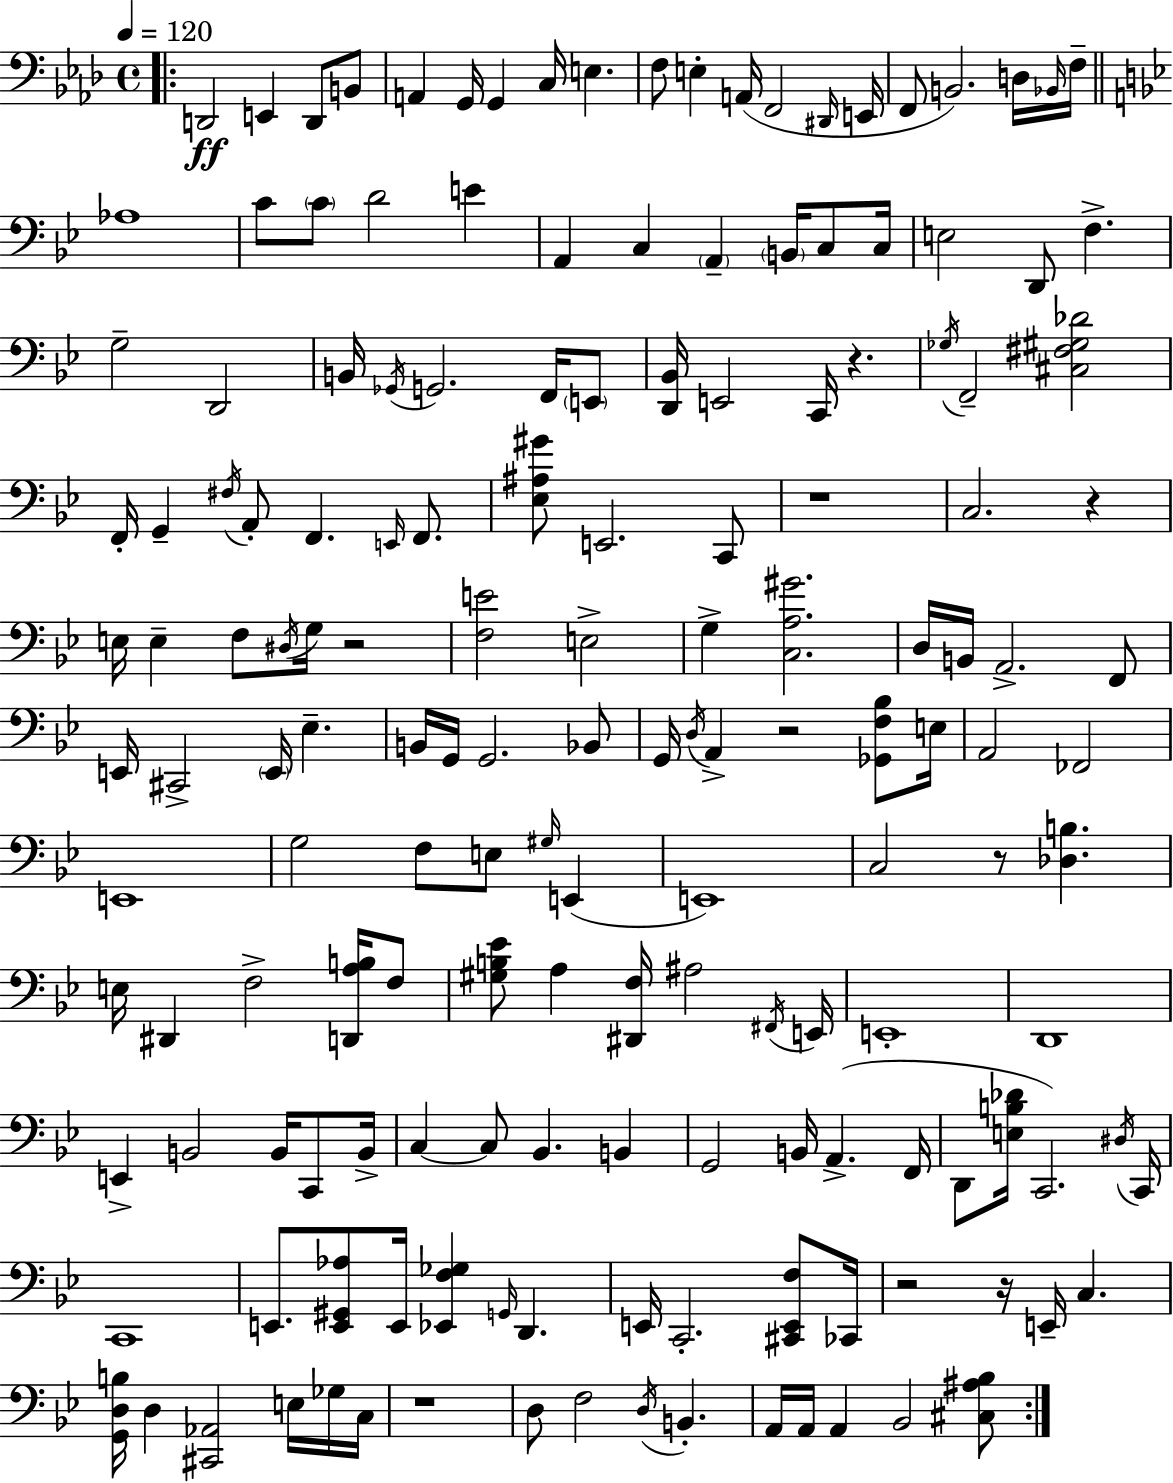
{
  \clef bass
  \time 4/4
  \defaultTimeSignature
  \key aes \major
  \tempo 4 = 120
  \repeat volta 2 { \bar ".|:" d,2\ff e,4 d,8 b,8 | a,4 g,16 g,4 c16 e4. | f8 e4-. a,16( f,2 \grace { dis,16 } e,16 | f,8 b,2.) d16 \grace { bes,16 } f16-- | \break \bar "||" \break \key bes \major aes1 | c'8 \parenthesize c'8 d'2 e'4 | a,4 c4 \parenthesize a,4-- \parenthesize b,16 c8 c16 | e2 d,8 f4.-> | \break g2-- d,2 | b,16 \acciaccatura { ges,16 } g,2. f,16 \parenthesize e,8 | <d, bes,>16 e,2 c,16 r4. | \acciaccatura { ges16 } f,2-- <cis fis gis des'>2 | \break f,16-. g,4-- \acciaccatura { fis16 } a,8-. f,4. \grace { e,16 } f,8. | <ees ais gis'>8 e,2. c,8 | r1 | c2. r4 | \break e16 e4-- f8 \acciaccatura { dis16 } g16 r2 | <f e'>2 e2-> | g4-> <c a gis'>2. | d16 b,16 a,2.-> f,8 | \break e,16 cis,2-> \parenthesize e,16 ees4.-- | b,16 g,16 g,2. bes,8 | g,16 \acciaccatura { d16 } a,4-> r2 <ges, f bes>8 e16 | a,2 fes,2 | \break e,1 | g2 f8 e8 \grace { gis16 }( e,4 | e,1) | c2 r8 <des b>4. | \break e16 dis,4 f2-> <d, a b>16 f8 | <gis b ees'>8 a4 <dis, f>16 ais2 \acciaccatura { fis,16 } e,16 | e,1-. | d,1 | \break e,4-> b,2 b,16 c,8 b,16-> | c4~ c8 bes,4. b,4 | g,2 b,16 a,4.->( f,16 | d,8 <e b des'>16 c,2.) \acciaccatura { dis16 } c,16 | \break c,1 | e,8. <e, gis, aes>8 e,16 <ees, f ges>4 \grace { g,16 } d,4. | e,16 c,2.-. <cis, e, f>8 ces,16 | r2 r16 e,16-- c4. | \break <g, d b>16 d4 <cis, aes,>2 e16 ges16 c16 | r1 | d8 f2 \acciaccatura { d16 } b,4.-. | a,16 a,16 a,4 bes,2 <cis ais bes>8 | \break }
}